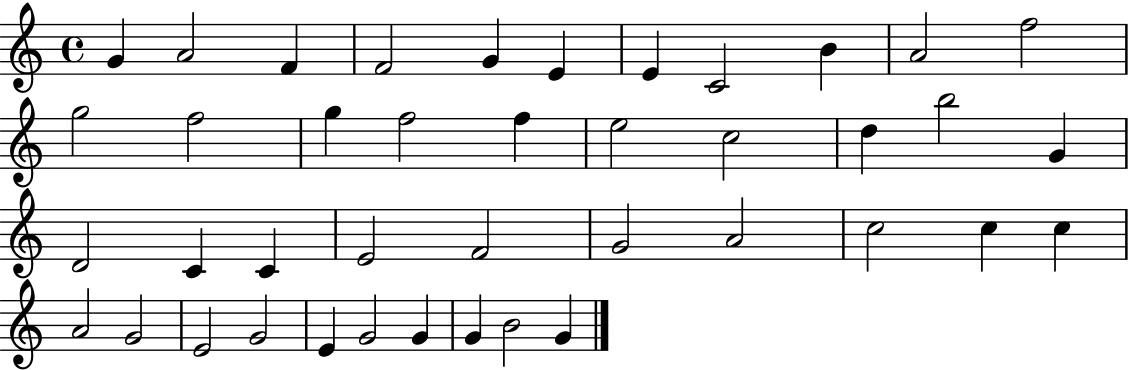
G4/q A4/h F4/q F4/h G4/q E4/q E4/q C4/h B4/q A4/h F5/h G5/h F5/h G5/q F5/h F5/q E5/h C5/h D5/q B5/h G4/q D4/h C4/q C4/q E4/h F4/h G4/h A4/h C5/h C5/q C5/q A4/h G4/h E4/h G4/h E4/q G4/h G4/q G4/q B4/h G4/q